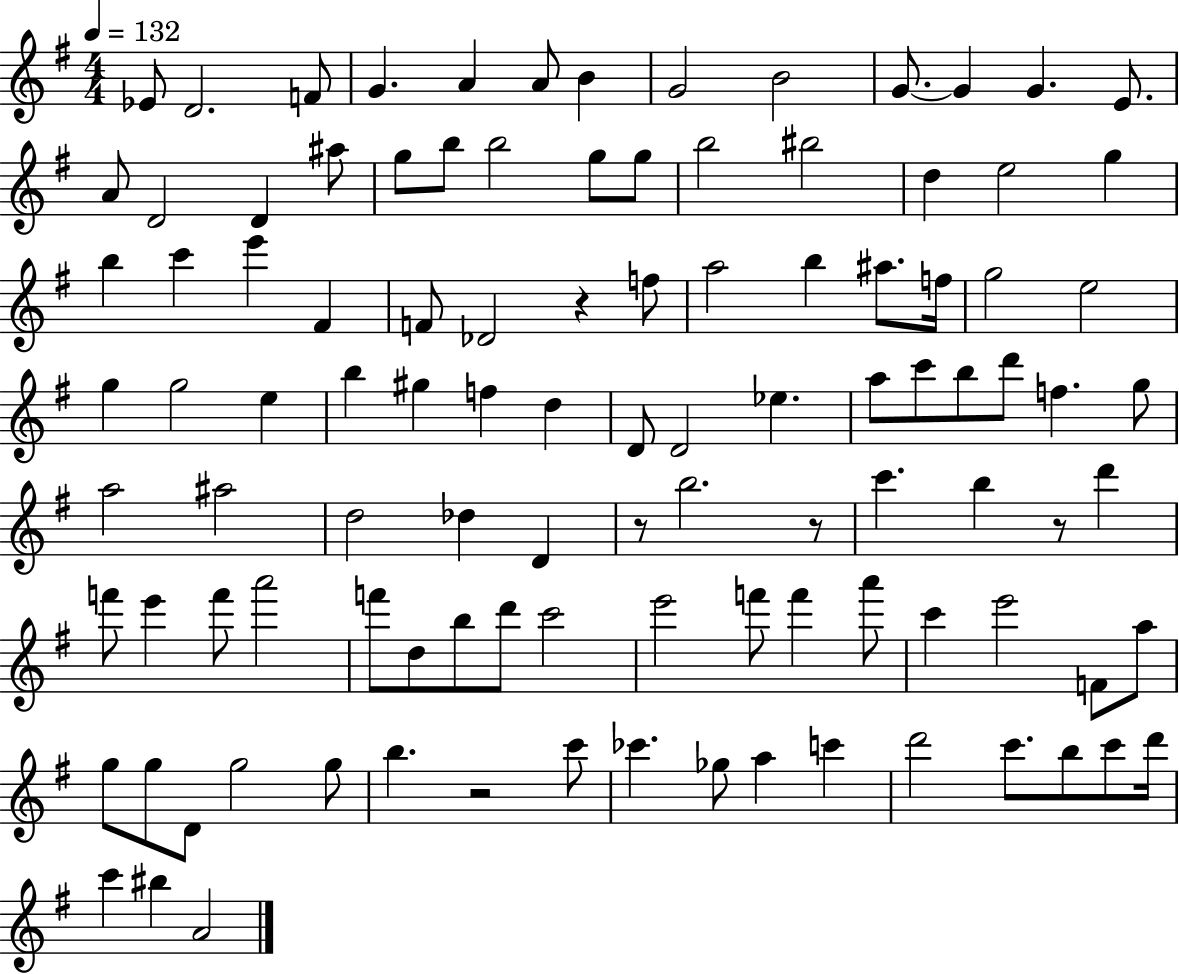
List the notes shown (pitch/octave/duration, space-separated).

Eb4/e D4/h. F4/e G4/q. A4/q A4/e B4/q G4/h B4/h G4/e. G4/q G4/q. E4/e. A4/e D4/h D4/q A#5/e G5/e B5/e B5/h G5/e G5/e B5/h B#5/h D5/q E5/h G5/q B5/q C6/q E6/q F#4/q F4/e Db4/h R/q F5/e A5/h B5/q A#5/e. F5/s G5/h E5/h G5/q G5/h E5/q B5/q G#5/q F5/q D5/q D4/e D4/h Eb5/q. A5/e C6/e B5/e D6/e F5/q. G5/e A5/h A#5/h D5/h Db5/q D4/q R/e B5/h. R/e C6/q. B5/q R/e D6/q F6/e E6/q F6/e A6/h F6/e D5/e B5/e D6/e C6/h E6/h F6/e F6/q A6/e C6/q E6/h F4/e A5/e G5/e G5/e D4/e G5/h G5/e B5/q. R/h C6/e Cb6/q. Gb5/e A5/q C6/q D6/h C6/e. B5/e C6/e D6/s C6/q B#5/q A4/h